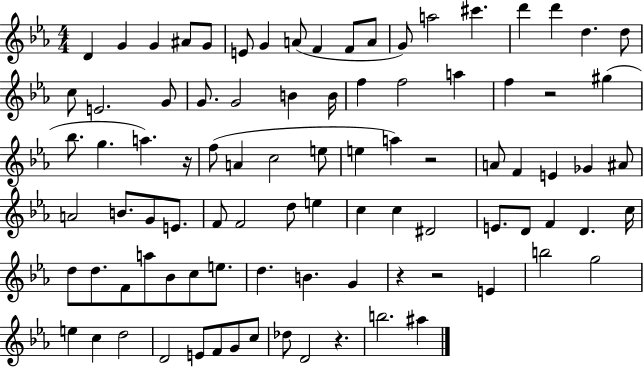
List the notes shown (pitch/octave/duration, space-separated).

D4/q G4/q G4/q A#4/e G4/e E4/e G4/q A4/e F4/q F4/e A4/e G4/e A5/h C#6/q. D6/q D6/q D5/q. D5/e C5/e E4/h. G4/e G4/e. G4/h B4/q B4/s F5/q F5/h A5/q F5/q R/h G#5/q Bb5/e. G5/q. A5/q. R/s F5/e A4/q C5/h E5/e E5/q A5/q R/h A4/e F4/q E4/q Gb4/q A#4/e A4/h B4/e. G4/e E4/e. F4/e F4/h D5/e E5/q C5/q C5/q D#4/h E4/e. D4/e F4/q D4/q. C5/s D5/e D5/e. F4/e A5/e Bb4/e C5/e E5/e. D5/q. B4/q. G4/q R/q R/h E4/q B5/h G5/h E5/q C5/q D5/h D4/h E4/e F4/e G4/e C5/e Db5/e D4/h R/q. B5/h. A#5/q